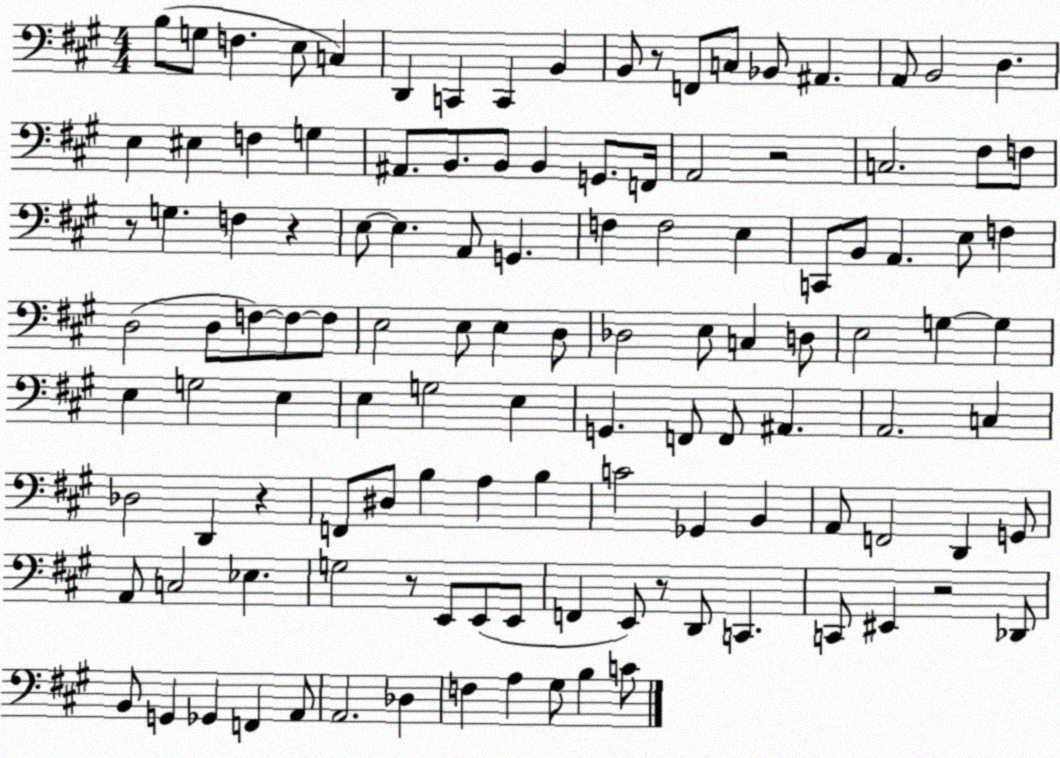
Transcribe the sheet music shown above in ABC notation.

X:1
T:
M:4/4
L:1/8
K:A clef=bass
(B, =G, =F,3 E, =C,2) | D,,2 =C,,2 =C,,2 B,,2 | B,, z =F,, =C, _B,, ^A,,3 | A,, B,,4 D,3 |
E,2 ^E,2 =F,2 =G,2 | ^A,,3/2 B,,3/2 B,, B,,2 =G,,3/2 =F,,/2 | A,,4 z4 | =C,6 F, =F, |
z =G,3 =F,2 z2 | E,- E,3 A,, =G,,3 | =F,2 =F,4 E,2 | =C,, B,, A,,3 E, =F,2 |
(D,4 D, =F,-) =F,- =F, | E,4 E, E,2 D, | _D,4 E, =C,2 =D, | E,4 =G,2- =G,2 |
E,2 =G,4 E,2 | E,2 =G,4 E,2 | =G,,3 =F,, =F,, ^A,,3 | A,,6 =C,2 |
_D,4 =D,,2 z2 | =F,, ^D, B,2 A,2 B,2 | =C4 _G,,2 B,,2 | A,, =F,,4 D,,2 =G,, |
A,, =C,4 _E,3 | =G,4 z E,, (E,, E,, | =F,,2 E,,) z D,, =C,,3 | =C,, ^E,,2 z4 _D,, |
B,, =G,,2 _G,,2 =F,,2 A,, | A,,6 _D,2 | =F,2 A,2 G, B,2 =C |]